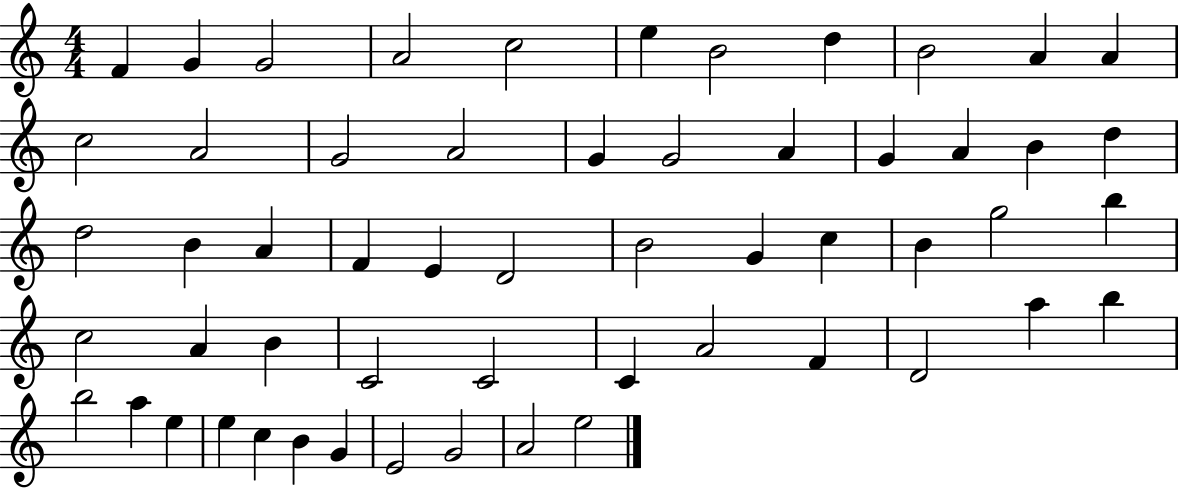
F4/q G4/q G4/h A4/h C5/h E5/q B4/h D5/q B4/h A4/q A4/q C5/h A4/h G4/h A4/h G4/q G4/h A4/q G4/q A4/q B4/q D5/q D5/h B4/q A4/q F4/q E4/q D4/h B4/h G4/q C5/q B4/q G5/h B5/q C5/h A4/q B4/q C4/h C4/h C4/q A4/h F4/q D4/h A5/q B5/q B5/h A5/q E5/q E5/q C5/q B4/q G4/q E4/h G4/h A4/h E5/h